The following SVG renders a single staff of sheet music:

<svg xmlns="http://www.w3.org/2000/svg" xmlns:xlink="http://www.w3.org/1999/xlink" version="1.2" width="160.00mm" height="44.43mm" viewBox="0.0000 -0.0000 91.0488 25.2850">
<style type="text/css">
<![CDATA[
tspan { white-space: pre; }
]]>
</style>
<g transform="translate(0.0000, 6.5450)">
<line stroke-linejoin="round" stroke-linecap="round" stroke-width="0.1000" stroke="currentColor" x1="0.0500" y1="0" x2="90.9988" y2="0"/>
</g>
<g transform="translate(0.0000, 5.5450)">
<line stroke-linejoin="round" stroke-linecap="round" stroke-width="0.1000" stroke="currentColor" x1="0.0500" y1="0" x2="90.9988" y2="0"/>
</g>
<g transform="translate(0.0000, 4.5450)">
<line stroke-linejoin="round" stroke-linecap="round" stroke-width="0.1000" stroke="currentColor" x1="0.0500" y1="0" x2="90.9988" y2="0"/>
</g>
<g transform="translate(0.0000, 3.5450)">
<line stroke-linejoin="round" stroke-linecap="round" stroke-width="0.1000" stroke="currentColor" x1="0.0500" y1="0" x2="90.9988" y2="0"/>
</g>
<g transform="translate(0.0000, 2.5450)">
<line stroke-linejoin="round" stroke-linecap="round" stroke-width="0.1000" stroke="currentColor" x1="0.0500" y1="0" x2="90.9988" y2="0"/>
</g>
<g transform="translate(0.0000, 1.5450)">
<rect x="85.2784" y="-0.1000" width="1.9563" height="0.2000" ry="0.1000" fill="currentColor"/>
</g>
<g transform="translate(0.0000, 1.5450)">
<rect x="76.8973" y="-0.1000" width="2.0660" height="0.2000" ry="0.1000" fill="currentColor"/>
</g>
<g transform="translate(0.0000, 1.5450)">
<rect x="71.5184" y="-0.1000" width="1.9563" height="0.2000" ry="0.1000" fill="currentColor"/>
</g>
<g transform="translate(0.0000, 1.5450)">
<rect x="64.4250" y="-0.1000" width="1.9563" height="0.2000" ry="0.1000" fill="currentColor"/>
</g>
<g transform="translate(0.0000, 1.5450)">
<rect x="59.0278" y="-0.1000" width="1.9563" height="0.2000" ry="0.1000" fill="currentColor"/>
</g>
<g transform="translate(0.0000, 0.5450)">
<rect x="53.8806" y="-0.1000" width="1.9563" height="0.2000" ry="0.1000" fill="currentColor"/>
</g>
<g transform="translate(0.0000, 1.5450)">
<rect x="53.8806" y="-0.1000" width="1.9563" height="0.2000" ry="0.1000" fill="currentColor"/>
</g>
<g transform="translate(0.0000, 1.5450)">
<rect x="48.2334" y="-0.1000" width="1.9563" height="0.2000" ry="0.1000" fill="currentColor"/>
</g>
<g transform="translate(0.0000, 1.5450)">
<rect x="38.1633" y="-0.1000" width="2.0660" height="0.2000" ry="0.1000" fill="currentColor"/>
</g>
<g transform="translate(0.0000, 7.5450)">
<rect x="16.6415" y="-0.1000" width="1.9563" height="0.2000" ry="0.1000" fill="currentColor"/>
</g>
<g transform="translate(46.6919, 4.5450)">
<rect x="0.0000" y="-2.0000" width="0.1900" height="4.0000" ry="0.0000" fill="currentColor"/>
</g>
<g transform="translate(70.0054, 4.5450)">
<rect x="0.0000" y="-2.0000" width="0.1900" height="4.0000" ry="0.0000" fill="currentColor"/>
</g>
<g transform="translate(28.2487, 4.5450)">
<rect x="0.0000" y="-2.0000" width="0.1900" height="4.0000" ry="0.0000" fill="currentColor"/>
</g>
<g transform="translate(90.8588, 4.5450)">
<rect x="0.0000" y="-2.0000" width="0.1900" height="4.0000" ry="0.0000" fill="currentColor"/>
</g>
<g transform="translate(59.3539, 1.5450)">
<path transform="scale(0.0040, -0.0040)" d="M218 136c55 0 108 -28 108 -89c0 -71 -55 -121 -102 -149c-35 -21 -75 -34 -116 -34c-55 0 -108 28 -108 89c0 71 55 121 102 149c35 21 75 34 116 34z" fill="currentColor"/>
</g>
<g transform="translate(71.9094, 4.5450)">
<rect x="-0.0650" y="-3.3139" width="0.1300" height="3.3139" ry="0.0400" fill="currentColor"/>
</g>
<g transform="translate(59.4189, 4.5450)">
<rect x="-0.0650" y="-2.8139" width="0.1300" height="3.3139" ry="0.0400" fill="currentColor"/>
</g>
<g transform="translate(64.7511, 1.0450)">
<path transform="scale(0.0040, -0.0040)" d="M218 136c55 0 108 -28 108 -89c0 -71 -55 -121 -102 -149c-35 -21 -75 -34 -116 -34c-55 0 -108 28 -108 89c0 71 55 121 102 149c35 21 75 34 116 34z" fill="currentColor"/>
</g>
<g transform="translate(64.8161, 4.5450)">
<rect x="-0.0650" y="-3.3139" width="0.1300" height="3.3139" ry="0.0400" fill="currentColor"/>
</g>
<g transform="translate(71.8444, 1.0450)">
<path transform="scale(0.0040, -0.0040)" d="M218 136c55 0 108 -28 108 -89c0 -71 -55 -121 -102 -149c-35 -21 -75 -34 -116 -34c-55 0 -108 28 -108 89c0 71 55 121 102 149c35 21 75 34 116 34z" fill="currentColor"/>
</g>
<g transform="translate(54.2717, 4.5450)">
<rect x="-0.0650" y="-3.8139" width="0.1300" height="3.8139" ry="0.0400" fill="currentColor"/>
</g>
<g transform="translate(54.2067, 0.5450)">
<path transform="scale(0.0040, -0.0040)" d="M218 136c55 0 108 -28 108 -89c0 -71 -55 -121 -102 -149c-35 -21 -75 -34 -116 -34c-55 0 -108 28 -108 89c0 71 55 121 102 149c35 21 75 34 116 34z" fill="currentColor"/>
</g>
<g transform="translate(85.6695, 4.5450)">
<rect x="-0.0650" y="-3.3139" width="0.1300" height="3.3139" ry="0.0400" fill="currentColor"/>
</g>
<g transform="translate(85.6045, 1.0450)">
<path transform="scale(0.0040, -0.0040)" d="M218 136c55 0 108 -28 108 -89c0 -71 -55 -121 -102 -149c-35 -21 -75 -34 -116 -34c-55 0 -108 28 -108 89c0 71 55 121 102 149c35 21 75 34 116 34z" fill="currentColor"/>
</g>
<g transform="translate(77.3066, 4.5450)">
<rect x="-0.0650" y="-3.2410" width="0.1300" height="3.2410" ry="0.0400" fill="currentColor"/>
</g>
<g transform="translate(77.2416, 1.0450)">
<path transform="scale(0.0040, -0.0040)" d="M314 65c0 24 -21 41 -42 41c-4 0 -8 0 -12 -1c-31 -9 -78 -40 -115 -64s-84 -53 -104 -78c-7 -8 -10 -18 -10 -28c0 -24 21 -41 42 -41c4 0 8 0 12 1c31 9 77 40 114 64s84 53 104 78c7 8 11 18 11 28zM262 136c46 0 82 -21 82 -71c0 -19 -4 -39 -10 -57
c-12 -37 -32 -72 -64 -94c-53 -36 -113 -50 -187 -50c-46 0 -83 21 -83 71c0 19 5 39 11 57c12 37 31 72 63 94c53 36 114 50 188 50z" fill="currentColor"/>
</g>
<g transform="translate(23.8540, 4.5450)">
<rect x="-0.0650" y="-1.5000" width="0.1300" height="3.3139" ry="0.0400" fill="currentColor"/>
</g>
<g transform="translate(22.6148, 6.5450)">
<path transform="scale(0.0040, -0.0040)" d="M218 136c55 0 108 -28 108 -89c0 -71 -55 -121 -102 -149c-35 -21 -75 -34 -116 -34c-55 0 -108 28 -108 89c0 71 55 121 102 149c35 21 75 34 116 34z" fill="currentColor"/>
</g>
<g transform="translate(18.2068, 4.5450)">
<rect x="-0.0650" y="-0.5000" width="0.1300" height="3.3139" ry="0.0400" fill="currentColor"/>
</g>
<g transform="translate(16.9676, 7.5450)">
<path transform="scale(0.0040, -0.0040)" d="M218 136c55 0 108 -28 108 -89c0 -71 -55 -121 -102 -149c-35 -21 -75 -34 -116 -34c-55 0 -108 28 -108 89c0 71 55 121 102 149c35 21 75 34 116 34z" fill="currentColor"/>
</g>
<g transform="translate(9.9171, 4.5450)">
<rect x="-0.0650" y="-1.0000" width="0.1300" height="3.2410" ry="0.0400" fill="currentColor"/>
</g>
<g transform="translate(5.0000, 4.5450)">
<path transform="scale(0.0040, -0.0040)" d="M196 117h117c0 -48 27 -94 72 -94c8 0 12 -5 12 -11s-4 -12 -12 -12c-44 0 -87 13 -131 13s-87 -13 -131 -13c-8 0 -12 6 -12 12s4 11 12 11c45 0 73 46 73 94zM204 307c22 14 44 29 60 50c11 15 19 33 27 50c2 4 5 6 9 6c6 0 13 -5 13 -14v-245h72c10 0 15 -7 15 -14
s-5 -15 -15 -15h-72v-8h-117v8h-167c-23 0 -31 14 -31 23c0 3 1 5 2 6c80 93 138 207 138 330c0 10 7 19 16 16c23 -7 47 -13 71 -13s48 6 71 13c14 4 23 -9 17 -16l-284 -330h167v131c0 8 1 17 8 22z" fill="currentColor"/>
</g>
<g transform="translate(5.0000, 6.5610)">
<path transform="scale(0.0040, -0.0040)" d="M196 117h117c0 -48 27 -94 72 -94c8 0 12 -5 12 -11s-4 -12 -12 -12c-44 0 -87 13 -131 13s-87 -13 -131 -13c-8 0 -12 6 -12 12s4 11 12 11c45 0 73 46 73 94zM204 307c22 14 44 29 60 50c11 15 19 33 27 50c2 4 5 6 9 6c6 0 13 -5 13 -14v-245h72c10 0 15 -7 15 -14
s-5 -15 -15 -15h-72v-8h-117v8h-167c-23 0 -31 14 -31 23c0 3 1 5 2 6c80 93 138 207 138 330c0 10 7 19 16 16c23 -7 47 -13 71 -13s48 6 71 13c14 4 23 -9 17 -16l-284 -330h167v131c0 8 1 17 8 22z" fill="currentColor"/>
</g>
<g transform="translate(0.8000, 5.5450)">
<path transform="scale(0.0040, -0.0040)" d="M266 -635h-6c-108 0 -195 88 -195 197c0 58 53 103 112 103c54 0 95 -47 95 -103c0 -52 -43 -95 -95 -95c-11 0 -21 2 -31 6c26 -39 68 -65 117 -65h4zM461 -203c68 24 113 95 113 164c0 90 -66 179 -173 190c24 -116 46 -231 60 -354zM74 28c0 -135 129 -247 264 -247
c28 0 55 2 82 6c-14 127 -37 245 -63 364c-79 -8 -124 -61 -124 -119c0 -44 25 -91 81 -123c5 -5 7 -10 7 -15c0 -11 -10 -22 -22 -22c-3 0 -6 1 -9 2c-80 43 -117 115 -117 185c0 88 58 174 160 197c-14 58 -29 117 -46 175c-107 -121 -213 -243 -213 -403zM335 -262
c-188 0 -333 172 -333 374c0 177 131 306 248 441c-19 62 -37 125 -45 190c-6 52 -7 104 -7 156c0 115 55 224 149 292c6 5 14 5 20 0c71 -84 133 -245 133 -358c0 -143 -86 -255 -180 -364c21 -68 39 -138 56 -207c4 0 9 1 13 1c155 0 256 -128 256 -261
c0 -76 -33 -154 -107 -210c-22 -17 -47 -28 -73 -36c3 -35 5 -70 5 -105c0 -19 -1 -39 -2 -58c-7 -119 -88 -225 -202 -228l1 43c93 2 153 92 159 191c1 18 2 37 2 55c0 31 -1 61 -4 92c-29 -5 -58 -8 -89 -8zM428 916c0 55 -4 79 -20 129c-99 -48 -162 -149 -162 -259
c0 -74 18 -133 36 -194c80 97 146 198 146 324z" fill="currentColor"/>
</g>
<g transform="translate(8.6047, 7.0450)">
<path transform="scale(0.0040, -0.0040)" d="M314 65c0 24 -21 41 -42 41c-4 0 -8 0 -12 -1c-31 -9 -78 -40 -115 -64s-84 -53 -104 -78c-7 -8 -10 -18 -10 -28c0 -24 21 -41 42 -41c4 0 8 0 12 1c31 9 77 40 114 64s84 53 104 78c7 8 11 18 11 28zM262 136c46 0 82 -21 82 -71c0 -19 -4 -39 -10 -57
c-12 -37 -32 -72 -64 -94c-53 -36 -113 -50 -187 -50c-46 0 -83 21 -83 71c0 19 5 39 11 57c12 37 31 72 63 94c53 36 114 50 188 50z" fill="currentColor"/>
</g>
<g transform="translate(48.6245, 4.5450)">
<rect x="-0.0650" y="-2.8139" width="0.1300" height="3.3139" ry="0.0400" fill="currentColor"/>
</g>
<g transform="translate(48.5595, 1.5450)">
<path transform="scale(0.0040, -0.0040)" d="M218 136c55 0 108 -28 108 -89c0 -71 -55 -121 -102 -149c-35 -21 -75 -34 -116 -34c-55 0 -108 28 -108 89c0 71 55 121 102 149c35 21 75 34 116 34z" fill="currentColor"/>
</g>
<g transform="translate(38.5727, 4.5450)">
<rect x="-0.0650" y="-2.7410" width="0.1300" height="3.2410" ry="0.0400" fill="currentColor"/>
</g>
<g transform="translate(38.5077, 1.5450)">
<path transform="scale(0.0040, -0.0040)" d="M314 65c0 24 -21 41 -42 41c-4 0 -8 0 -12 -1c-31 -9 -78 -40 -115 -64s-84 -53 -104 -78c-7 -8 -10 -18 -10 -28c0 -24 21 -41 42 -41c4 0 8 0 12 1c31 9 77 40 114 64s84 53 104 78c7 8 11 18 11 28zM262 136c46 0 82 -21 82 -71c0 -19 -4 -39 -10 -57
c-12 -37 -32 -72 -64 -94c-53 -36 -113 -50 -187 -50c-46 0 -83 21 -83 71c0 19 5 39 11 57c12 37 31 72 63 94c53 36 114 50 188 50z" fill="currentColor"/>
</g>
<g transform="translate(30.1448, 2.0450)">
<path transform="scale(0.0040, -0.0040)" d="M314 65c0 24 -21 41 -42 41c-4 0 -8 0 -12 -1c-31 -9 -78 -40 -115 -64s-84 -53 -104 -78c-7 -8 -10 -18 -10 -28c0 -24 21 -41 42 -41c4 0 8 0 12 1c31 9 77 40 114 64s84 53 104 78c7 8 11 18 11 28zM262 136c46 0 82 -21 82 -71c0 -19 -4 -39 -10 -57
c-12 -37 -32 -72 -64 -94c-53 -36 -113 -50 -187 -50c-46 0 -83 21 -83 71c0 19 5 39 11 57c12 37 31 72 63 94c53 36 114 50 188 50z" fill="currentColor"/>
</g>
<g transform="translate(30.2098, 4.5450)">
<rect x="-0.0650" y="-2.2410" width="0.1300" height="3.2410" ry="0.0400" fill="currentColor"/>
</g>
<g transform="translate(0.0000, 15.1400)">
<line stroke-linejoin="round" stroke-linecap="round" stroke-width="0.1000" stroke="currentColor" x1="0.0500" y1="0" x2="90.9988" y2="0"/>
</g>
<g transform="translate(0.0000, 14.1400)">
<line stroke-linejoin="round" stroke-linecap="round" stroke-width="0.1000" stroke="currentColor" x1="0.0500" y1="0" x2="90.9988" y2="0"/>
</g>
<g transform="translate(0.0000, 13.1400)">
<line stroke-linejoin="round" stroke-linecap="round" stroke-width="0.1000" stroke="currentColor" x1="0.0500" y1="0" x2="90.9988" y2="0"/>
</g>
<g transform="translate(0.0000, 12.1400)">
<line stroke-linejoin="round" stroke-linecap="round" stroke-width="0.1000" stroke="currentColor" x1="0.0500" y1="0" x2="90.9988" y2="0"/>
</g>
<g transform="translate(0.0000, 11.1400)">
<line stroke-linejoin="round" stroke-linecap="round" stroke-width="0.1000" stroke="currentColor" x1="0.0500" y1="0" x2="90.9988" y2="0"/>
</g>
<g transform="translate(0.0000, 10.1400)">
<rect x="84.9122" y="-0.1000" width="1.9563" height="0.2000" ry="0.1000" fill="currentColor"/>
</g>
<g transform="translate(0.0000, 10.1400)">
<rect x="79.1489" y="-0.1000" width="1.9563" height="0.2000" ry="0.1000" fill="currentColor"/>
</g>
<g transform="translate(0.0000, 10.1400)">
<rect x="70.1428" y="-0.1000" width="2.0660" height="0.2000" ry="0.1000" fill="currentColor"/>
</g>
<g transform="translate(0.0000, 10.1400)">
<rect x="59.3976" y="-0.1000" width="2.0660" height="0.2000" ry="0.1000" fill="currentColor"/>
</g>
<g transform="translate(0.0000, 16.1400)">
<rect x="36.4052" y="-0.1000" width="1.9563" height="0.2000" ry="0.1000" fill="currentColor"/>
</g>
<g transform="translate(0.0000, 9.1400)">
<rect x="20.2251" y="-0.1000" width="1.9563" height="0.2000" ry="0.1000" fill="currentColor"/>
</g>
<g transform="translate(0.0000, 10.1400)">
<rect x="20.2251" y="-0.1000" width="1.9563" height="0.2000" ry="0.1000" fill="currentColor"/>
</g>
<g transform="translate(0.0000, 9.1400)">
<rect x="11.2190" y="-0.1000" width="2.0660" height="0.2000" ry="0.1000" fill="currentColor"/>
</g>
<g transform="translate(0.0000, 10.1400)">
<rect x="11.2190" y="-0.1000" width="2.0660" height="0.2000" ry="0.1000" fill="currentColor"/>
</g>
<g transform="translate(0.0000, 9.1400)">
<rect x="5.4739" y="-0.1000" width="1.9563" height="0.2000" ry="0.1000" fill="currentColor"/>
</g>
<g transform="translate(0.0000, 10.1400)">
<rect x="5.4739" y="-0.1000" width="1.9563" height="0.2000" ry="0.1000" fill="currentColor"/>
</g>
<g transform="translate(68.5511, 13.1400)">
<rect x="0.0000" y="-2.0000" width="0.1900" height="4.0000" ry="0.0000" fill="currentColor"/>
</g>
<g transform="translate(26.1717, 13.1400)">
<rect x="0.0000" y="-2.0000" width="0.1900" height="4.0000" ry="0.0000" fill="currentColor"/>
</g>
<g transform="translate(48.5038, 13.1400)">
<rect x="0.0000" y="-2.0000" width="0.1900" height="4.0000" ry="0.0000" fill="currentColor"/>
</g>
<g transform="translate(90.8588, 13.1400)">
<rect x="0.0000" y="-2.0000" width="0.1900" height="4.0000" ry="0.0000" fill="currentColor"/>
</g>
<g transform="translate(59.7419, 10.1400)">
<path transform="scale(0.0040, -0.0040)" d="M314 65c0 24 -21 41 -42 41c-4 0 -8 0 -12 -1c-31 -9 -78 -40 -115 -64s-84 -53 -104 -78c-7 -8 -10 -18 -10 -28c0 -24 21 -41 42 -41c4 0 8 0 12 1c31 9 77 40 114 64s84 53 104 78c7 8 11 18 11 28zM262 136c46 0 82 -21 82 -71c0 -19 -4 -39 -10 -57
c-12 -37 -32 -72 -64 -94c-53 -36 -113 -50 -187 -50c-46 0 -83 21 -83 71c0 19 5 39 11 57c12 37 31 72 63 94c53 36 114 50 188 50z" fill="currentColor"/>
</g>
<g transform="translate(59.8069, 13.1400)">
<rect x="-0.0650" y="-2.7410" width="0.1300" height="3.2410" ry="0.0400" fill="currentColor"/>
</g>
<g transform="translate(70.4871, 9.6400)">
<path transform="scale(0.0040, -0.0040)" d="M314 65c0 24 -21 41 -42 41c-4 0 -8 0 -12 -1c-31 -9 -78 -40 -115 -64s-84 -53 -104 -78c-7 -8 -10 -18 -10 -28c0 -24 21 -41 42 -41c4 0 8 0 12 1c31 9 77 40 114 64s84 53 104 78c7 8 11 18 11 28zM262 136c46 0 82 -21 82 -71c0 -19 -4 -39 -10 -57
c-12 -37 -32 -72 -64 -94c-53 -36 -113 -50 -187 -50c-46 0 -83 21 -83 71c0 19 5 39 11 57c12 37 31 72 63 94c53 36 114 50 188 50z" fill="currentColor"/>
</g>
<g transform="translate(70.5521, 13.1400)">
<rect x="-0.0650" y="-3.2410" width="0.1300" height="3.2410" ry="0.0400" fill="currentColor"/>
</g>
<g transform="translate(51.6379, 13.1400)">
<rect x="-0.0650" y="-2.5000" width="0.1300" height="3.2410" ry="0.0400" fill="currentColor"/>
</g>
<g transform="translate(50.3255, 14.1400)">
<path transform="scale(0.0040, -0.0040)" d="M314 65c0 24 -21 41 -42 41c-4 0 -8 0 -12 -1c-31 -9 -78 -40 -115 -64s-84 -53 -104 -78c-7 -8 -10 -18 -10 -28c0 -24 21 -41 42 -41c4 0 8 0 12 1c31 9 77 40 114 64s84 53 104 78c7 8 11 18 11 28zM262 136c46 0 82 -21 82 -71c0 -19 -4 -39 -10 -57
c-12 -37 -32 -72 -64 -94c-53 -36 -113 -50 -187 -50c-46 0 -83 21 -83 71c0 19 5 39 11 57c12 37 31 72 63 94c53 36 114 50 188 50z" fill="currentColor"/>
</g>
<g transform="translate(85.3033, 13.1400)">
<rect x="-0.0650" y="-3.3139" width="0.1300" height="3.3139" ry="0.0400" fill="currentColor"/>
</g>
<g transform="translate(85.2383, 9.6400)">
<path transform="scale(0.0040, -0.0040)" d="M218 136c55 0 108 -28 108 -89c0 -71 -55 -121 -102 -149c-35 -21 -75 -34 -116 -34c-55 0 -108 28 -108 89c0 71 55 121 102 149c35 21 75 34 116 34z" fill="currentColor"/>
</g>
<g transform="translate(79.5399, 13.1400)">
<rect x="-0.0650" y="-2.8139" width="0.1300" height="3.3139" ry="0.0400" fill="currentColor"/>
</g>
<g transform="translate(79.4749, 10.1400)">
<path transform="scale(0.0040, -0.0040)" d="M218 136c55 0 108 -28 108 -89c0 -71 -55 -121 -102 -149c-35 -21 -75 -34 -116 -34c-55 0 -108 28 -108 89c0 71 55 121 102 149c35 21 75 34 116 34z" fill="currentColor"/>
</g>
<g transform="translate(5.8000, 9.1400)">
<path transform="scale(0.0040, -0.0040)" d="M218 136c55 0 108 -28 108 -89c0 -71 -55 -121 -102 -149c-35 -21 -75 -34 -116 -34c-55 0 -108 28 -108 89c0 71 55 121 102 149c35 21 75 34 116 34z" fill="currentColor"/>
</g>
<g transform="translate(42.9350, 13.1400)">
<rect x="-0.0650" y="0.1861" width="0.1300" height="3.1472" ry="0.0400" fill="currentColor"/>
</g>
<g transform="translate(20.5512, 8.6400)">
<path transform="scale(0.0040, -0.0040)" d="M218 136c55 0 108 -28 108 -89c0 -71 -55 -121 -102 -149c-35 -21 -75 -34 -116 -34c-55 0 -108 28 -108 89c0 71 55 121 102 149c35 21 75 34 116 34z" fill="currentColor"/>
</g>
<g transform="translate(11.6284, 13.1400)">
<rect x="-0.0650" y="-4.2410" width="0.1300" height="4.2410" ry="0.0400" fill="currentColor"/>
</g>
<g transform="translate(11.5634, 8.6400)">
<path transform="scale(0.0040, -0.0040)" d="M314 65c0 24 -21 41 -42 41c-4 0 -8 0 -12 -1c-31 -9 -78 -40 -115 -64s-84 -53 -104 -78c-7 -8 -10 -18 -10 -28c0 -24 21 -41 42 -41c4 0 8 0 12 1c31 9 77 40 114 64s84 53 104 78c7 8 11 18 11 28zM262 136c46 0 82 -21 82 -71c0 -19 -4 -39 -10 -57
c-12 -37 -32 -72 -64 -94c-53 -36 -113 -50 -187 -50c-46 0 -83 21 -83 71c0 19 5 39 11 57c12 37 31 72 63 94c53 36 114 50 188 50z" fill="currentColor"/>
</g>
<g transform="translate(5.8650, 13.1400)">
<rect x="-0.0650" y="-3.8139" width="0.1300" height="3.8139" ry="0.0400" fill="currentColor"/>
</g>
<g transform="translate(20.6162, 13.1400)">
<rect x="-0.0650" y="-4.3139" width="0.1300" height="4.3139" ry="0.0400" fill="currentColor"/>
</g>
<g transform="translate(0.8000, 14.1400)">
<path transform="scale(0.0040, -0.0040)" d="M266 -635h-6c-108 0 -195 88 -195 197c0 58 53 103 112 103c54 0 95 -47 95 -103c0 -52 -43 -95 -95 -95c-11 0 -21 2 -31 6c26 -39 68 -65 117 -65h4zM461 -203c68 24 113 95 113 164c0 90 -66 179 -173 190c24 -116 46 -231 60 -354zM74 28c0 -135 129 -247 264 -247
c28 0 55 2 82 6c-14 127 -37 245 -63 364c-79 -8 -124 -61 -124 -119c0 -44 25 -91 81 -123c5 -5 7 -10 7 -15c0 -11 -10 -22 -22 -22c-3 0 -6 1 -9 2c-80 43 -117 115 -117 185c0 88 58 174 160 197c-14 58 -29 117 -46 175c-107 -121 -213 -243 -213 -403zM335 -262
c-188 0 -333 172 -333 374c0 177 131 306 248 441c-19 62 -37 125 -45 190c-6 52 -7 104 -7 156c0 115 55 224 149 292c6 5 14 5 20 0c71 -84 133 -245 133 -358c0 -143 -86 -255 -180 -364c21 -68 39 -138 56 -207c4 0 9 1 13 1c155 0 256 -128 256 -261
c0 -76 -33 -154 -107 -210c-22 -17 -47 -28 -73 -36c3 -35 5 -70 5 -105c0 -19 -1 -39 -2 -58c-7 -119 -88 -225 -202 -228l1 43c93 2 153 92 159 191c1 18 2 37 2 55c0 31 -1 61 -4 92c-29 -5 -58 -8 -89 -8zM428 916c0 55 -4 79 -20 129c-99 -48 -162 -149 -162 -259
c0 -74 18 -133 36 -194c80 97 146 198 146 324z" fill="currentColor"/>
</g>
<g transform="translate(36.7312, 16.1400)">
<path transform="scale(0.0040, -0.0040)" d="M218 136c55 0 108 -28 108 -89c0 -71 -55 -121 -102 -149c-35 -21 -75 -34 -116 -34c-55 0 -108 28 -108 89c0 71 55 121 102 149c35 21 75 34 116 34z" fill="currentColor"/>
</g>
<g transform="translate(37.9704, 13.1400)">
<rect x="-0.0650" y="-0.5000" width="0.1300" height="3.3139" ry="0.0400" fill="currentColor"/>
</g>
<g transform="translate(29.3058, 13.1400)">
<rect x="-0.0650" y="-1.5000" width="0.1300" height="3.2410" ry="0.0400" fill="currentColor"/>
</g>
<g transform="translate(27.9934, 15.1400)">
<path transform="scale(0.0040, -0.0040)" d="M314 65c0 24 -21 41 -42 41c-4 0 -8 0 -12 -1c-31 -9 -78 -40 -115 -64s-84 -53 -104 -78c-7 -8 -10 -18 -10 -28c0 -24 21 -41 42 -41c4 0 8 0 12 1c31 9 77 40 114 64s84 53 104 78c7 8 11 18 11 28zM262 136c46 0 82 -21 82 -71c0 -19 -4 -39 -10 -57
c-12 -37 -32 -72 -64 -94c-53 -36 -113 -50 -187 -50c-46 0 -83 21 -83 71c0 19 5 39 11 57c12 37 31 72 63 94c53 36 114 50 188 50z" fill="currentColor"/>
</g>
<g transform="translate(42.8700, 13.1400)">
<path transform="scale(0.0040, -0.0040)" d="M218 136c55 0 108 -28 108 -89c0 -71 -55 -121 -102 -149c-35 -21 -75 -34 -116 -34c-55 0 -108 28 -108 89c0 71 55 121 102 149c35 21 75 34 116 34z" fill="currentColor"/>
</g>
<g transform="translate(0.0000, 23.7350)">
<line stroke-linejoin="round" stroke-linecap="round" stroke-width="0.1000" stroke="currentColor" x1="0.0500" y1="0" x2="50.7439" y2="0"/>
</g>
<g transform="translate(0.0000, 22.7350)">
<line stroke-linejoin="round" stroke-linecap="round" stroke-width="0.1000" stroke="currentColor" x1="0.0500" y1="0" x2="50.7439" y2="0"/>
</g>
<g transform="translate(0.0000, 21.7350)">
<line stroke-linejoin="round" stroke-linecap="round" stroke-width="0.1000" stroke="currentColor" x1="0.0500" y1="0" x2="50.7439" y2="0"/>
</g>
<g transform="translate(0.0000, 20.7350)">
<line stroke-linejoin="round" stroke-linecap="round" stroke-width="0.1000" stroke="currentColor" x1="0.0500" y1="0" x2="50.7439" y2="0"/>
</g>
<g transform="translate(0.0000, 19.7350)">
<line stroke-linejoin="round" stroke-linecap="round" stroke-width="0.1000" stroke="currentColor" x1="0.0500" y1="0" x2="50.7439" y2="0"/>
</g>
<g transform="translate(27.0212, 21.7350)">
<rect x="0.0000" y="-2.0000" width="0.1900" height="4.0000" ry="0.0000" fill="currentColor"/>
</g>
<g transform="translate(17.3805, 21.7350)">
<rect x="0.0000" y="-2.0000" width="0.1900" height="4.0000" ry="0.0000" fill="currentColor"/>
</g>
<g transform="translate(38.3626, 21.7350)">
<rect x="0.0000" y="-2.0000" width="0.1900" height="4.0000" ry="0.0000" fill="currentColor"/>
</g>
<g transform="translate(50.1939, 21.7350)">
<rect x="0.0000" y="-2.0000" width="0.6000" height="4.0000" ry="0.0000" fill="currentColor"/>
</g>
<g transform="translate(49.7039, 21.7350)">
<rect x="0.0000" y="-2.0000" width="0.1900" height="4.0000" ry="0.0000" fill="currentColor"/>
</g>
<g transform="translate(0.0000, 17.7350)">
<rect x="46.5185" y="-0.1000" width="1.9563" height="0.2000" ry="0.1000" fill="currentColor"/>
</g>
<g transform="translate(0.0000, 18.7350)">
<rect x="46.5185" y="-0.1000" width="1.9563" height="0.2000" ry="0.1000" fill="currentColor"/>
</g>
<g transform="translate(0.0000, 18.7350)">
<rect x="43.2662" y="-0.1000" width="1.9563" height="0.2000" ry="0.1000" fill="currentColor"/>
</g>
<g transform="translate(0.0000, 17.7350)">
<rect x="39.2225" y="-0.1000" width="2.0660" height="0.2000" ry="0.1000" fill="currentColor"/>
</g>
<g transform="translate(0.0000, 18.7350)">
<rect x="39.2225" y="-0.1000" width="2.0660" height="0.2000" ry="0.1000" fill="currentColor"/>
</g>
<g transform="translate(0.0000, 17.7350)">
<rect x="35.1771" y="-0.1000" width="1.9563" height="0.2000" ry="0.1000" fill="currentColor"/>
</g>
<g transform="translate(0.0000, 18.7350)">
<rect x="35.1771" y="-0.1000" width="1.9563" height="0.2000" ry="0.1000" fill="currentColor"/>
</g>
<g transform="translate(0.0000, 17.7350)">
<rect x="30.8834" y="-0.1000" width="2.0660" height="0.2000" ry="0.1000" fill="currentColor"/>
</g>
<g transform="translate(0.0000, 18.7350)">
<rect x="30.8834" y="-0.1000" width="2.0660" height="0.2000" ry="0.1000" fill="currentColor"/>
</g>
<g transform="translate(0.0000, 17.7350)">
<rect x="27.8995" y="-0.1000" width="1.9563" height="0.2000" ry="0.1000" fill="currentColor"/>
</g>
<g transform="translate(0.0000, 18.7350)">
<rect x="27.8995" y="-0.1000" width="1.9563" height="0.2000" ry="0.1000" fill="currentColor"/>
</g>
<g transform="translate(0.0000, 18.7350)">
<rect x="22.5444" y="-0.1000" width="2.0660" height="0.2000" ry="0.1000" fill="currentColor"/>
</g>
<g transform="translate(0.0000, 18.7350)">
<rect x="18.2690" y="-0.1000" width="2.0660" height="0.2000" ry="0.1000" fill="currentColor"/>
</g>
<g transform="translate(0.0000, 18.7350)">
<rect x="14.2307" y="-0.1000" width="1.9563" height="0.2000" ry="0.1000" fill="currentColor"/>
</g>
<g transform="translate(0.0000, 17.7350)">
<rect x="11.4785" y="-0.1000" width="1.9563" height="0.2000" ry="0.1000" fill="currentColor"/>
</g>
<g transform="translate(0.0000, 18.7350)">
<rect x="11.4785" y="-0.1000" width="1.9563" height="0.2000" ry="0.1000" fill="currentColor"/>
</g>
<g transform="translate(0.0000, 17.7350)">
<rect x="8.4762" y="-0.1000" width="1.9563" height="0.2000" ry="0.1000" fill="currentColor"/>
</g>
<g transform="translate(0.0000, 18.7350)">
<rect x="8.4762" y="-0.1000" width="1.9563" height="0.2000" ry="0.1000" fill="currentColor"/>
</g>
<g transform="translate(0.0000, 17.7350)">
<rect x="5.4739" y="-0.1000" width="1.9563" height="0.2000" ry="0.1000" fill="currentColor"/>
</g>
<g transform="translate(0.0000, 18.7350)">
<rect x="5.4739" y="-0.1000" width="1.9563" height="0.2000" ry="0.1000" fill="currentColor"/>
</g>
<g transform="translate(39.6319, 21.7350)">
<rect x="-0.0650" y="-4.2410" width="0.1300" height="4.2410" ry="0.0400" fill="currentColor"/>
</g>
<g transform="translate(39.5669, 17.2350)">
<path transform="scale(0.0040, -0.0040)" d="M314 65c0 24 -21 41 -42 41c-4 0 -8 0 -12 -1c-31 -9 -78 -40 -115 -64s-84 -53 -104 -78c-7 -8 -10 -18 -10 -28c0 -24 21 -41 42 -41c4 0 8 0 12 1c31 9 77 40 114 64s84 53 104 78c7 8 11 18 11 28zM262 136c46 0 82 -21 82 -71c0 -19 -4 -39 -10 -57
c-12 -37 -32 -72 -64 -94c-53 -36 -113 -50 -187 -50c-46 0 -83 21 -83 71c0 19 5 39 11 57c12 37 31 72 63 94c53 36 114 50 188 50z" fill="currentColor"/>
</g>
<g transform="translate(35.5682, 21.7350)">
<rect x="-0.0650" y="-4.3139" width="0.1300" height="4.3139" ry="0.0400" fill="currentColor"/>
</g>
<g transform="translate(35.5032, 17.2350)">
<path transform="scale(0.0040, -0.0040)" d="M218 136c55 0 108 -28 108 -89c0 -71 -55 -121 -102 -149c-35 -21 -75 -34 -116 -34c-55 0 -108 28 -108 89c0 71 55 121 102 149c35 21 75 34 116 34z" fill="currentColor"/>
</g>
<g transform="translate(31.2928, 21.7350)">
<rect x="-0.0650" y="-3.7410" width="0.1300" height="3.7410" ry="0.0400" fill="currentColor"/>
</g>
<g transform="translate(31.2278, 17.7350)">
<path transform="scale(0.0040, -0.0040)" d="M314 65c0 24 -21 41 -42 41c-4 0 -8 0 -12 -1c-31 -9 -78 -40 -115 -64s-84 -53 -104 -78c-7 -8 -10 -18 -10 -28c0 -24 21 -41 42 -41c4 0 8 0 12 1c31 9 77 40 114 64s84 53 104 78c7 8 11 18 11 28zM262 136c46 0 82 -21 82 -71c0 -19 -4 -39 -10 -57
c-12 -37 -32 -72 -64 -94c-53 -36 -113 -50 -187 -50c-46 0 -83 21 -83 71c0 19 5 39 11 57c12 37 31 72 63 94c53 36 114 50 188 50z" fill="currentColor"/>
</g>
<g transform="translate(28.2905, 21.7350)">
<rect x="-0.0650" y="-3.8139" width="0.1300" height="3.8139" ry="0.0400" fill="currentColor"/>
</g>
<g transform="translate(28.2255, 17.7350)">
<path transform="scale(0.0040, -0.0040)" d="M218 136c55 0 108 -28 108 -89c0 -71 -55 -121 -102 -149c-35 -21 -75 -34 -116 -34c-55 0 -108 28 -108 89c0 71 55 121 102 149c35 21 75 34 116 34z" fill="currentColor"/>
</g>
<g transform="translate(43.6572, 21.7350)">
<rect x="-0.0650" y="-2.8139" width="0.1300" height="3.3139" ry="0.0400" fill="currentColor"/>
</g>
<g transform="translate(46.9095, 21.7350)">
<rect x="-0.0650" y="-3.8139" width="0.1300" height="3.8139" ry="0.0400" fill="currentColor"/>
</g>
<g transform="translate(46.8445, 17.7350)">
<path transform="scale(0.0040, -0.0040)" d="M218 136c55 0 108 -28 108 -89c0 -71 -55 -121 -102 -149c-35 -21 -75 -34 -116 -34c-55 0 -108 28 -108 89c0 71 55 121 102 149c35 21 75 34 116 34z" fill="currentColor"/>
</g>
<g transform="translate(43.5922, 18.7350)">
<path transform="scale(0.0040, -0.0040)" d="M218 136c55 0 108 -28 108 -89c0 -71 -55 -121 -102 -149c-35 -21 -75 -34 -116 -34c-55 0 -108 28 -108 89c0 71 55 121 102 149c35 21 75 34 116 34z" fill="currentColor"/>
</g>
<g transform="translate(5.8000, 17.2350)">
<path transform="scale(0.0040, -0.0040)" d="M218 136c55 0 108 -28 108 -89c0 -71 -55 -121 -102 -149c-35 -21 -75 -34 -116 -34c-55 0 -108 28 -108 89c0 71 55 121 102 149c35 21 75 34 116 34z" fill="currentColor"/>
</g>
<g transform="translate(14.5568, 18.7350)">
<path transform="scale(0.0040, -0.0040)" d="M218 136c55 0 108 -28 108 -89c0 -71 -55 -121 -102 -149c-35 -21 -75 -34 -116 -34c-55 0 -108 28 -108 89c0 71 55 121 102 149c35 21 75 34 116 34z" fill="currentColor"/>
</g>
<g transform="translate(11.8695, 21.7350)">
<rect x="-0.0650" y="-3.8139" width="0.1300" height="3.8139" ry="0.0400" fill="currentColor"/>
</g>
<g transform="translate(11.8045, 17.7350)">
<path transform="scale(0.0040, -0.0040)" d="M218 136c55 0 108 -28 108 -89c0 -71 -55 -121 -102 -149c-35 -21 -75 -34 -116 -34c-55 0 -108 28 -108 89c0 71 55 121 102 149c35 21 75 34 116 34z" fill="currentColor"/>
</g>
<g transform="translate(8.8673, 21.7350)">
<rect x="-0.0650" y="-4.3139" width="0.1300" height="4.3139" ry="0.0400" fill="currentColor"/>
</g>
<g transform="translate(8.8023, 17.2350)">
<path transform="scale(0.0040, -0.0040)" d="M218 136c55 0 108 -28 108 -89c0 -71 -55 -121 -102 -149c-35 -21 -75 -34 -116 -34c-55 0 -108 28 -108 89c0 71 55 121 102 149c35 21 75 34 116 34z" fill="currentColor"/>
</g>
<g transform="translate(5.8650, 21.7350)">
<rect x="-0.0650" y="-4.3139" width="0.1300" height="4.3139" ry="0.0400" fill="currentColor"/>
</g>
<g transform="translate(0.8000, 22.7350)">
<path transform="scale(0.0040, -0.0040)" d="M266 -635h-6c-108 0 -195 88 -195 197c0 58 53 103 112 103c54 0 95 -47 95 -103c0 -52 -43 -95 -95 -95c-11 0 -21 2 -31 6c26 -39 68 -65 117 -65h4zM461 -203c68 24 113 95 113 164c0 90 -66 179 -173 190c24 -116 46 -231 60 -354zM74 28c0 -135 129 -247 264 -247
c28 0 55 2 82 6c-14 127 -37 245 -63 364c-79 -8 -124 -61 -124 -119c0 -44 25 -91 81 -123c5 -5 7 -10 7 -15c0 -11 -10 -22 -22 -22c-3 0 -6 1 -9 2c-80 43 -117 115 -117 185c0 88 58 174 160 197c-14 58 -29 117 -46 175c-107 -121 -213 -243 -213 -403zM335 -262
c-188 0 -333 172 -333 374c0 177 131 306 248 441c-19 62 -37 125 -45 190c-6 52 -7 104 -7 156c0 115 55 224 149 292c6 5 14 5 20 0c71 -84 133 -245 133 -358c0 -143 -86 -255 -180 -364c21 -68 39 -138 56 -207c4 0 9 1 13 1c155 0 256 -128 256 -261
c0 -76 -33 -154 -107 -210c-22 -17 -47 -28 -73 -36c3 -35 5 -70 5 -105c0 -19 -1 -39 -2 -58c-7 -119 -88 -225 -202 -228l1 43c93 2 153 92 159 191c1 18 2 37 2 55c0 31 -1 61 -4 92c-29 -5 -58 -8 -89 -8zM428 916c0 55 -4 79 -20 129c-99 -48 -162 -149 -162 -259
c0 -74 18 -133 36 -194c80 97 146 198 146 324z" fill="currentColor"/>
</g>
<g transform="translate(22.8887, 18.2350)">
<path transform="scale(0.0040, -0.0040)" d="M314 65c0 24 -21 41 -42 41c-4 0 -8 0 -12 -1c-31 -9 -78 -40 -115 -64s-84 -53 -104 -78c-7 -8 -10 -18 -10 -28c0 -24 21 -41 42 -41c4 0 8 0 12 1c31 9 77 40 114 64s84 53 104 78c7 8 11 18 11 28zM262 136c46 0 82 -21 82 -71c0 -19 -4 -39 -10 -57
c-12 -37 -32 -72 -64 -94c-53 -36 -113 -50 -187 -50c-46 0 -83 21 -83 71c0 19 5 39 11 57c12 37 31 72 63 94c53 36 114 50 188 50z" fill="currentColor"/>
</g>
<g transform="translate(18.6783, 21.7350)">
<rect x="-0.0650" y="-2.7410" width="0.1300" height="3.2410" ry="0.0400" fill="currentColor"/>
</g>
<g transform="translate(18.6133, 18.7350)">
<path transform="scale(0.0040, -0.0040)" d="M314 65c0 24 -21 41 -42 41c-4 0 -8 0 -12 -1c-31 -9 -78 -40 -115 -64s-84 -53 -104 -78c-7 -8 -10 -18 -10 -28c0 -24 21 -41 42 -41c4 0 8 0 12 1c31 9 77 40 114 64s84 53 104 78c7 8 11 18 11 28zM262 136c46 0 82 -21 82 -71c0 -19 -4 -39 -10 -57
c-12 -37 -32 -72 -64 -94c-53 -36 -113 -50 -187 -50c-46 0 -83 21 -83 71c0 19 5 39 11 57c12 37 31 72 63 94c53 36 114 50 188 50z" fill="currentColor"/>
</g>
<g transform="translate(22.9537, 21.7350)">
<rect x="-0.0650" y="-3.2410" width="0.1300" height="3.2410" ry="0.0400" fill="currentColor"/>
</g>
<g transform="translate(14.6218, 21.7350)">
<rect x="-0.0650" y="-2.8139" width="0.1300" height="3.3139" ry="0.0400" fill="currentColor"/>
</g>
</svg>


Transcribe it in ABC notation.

X:1
T:
M:4/4
L:1/8
K:C
D4 C2 E2 | g4 a4 | a2 c'2 a2 b2 | b2 b4 b2 |
c'2 d'4 d'2 | E4 C2 B2 | G4 a4 | b4 a2 b2 |
d'2 d'2 c'2 a2 | a4 b4 | c'2 c'4 d'2 | d'4 a2 c'2 |]